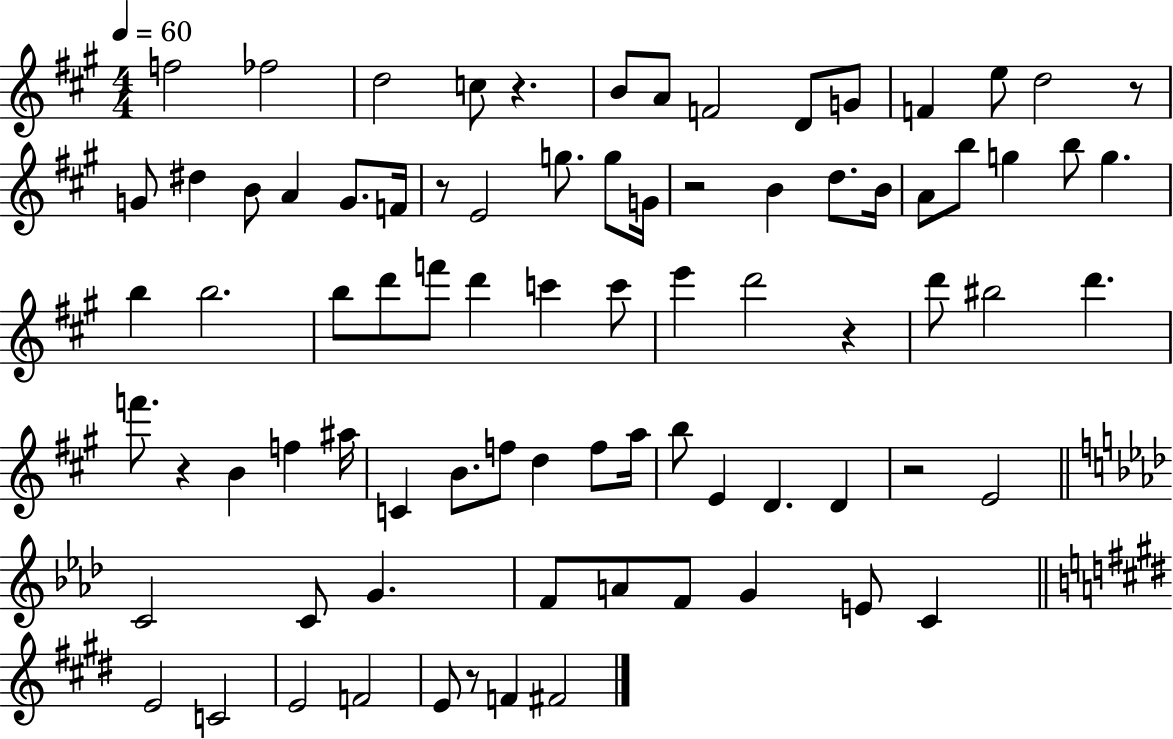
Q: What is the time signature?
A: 4/4